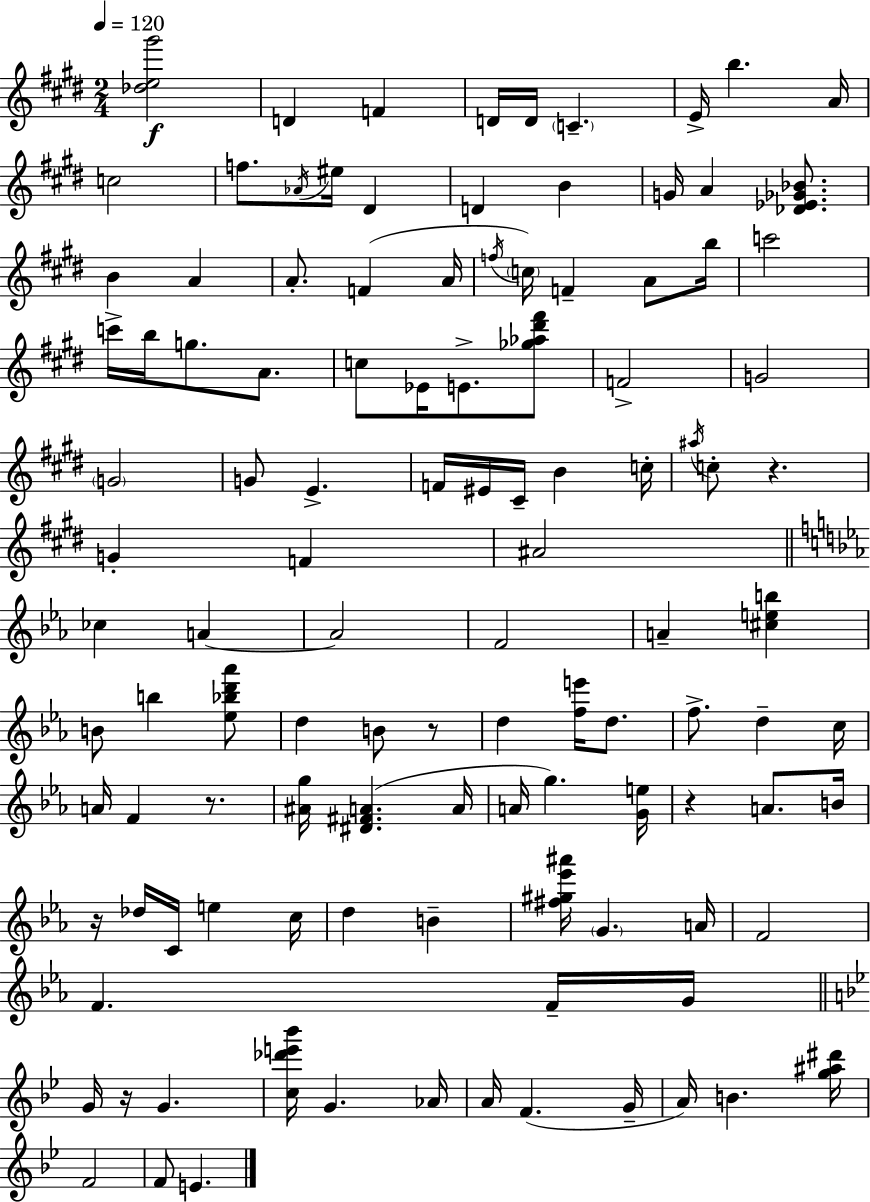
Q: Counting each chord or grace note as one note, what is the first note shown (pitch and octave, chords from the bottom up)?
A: [Db5,E5,G#6]